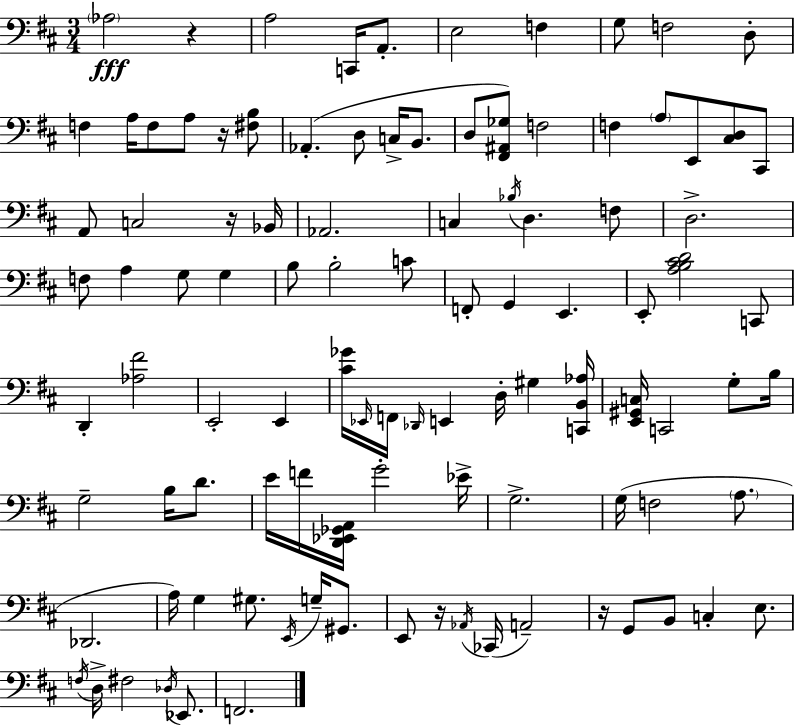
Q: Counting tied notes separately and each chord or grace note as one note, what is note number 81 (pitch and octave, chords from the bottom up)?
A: E2